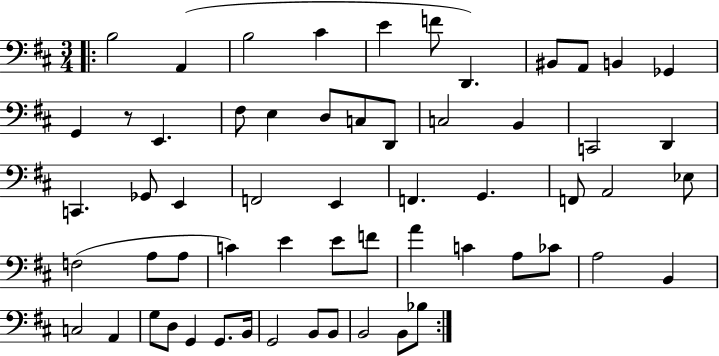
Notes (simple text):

B3/h A2/q B3/h C#4/q E4/q F4/e D2/q. B#2/e A2/e B2/q Gb2/q G2/q R/e E2/q. F#3/e E3/q D3/e C3/e D2/e C3/h B2/q C2/h D2/q C2/q. Gb2/e E2/q F2/h E2/q F2/q. G2/q. F2/e A2/h Eb3/e F3/h A3/e A3/e C4/q E4/q E4/e F4/e A4/q C4/q A3/e Cb4/e A3/h B2/q C3/h A2/q G3/e D3/e G2/q G2/e. B2/s G2/h B2/e B2/e B2/h B2/e Bb3/e